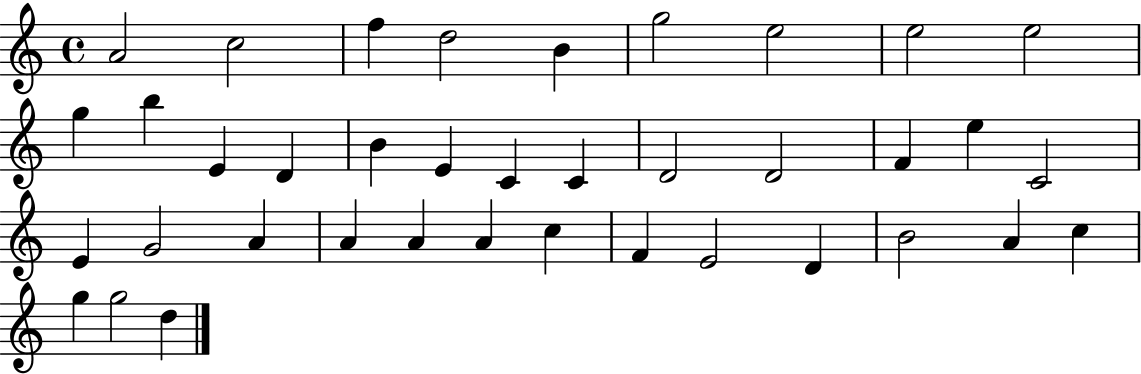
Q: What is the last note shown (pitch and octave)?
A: D5